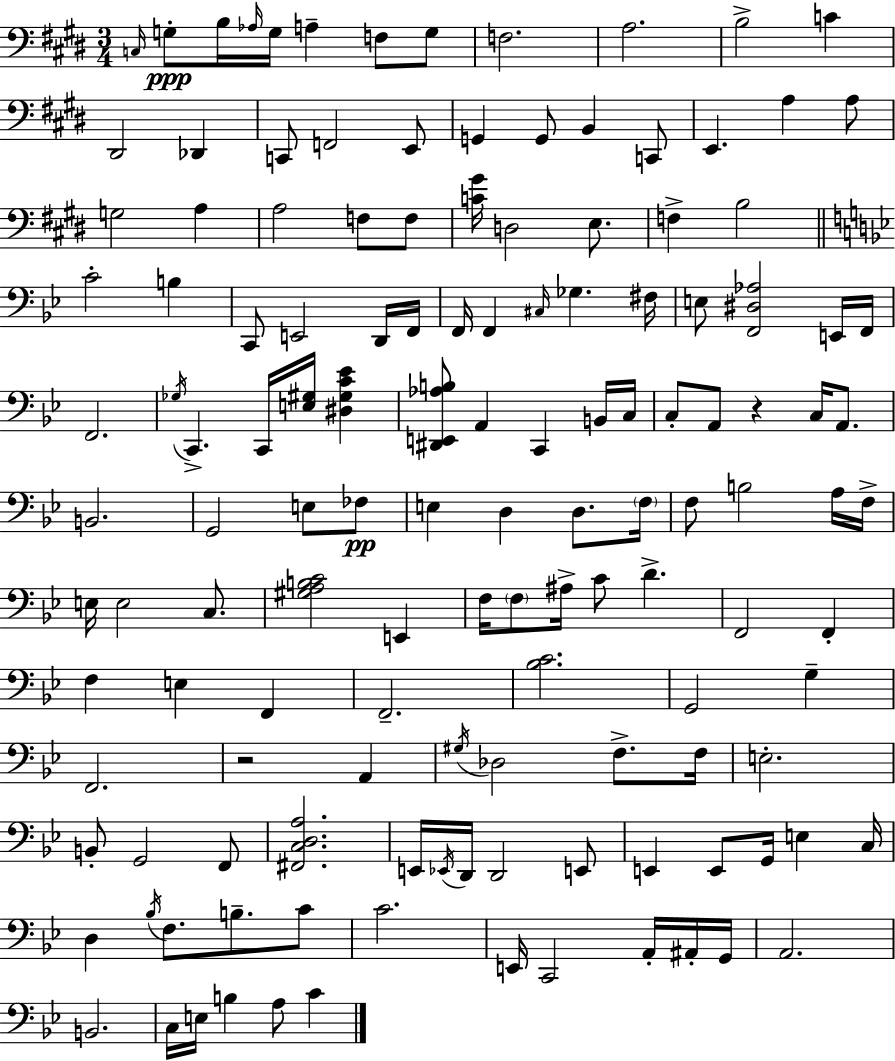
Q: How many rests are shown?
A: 2